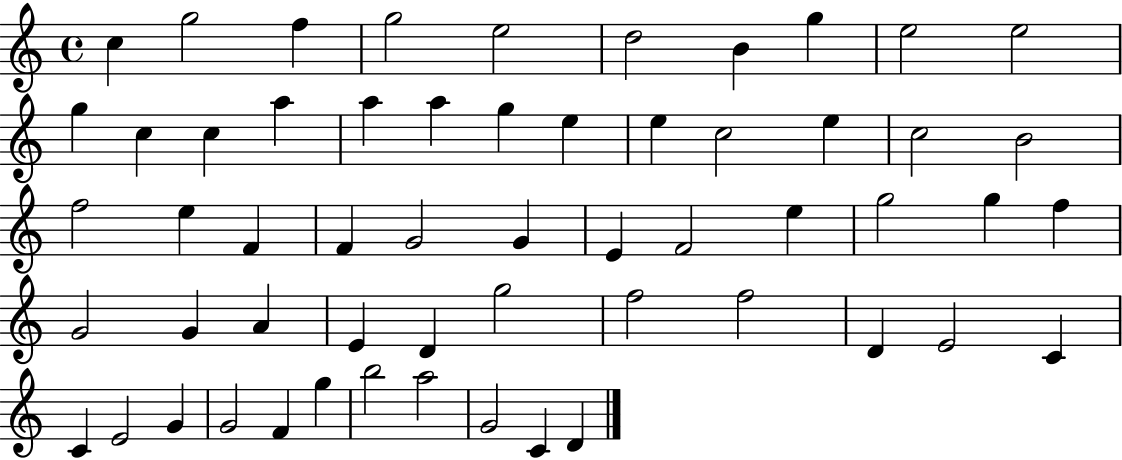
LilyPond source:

{
  \clef treble
  \time 4/4
  \defaultTimeSignature
  \key c \major
  c''4 g''2 f''4 | g''2 e''2 | d''2 b'4 g''4 | e''2 e''2 | \break g''4 c''4 c''4 a''4 | a''4 a''4 g''4 e''4 | e''4 c''2 e''4 | c''2 b'2 | \break f''2 e''4 f'4 | f'4 g'2 g'4 | e'4 f'2 e''4 | g''2 g''4 f''4 | \break g'2 g'4 a'4 | e'4 d'4 g''2 | f''2 f''2 | d'4 e'2 c'4 | \break c'4 e'2 g'4 | g'2 f'4 g''4 | b''2 a''2 | g'2 c'4 d'4 | \break \bar "|."
}